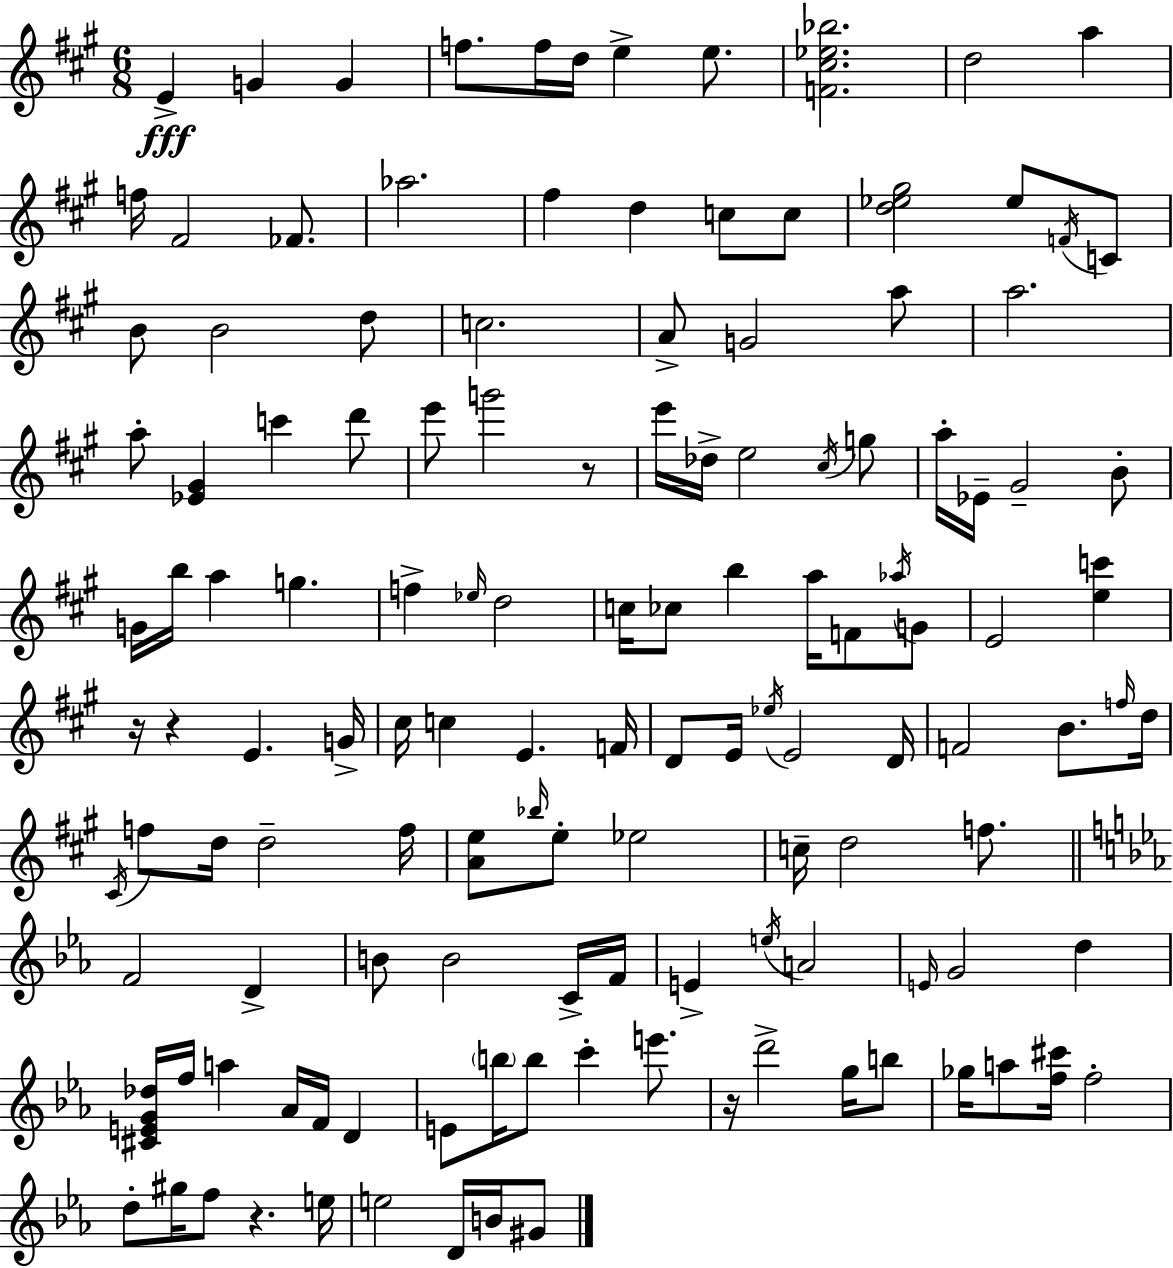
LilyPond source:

{
  \clef treble
  \numericTimeSignature
  \time 6/8
  \key a \major
  e'4->\fff g'4 g'4 | f''8. f''16 d''16 e''4-> e''8. | <f' cis'' ees'' bes''>2. | d''2 a''4 | \break f''16 fis'2 fes'8. | aes''2. | fis''4 d''4 c''8 c''8 | <d'' ees'' gis''>2 ees''8 \acciaccatura { f'16 } c'8 | \break b'8 b'2 d''8 | c''2. | a'8-> g'2 a''8 | a''2. | \break a''8-. <ees' gis'>4 c'''4 d'''8 | e'''8 g'''2 r8 | e'''16 des''16-> e''2 \acciaccatura { cis''16 } g''8 | a''16-. ees'16-- gis'2-- b'8-. | \break g'16 b''16 a''4 g''4. | f''4-> \grace { ees''16 } d''2 | c''16 ces''8 b''4 a''16 f'8 \acciaccatura { aes''16 } g'8 | e'2 <e'' c'''>4 | \break r16 r4 e'4. g'16-> | cis''16 c''4 e'4. f'16 | d'8 e'16 \acciaccatura { ees''16 } e'2 d'16 | f'2 b'8. \grace { f''16 } d''16 | \break \acciaccatura { cis'16 } f''8 d''16 d''2-- f''16 | <a' e''>8 \grace { bes''16 } e''8-. ees''2 | c''16-- d''2 f''8. | \bar "||" \break \key c \minor f'2 d'4-> | b'8 b'2 c'16-> f'16 | e'4-> \acciaccatura { e''16 } a'2 | \grace { e'16 } g'2 d''4 | \break <cis' e' g' des''>16 f''16 a''4 aes'16 f'16 d'4 | e'8 \parenthesize b''16 b''8 c'''4-. e'''8. | r16 d'''2-> g''16 b''8 | ges''16 a''8 <f'' cis'''>16 f''2-. | \break d''8-. gis''16 f''8 r4. e''16 | e''2 d'16 b'16 gis'8 | \bar "|."
}